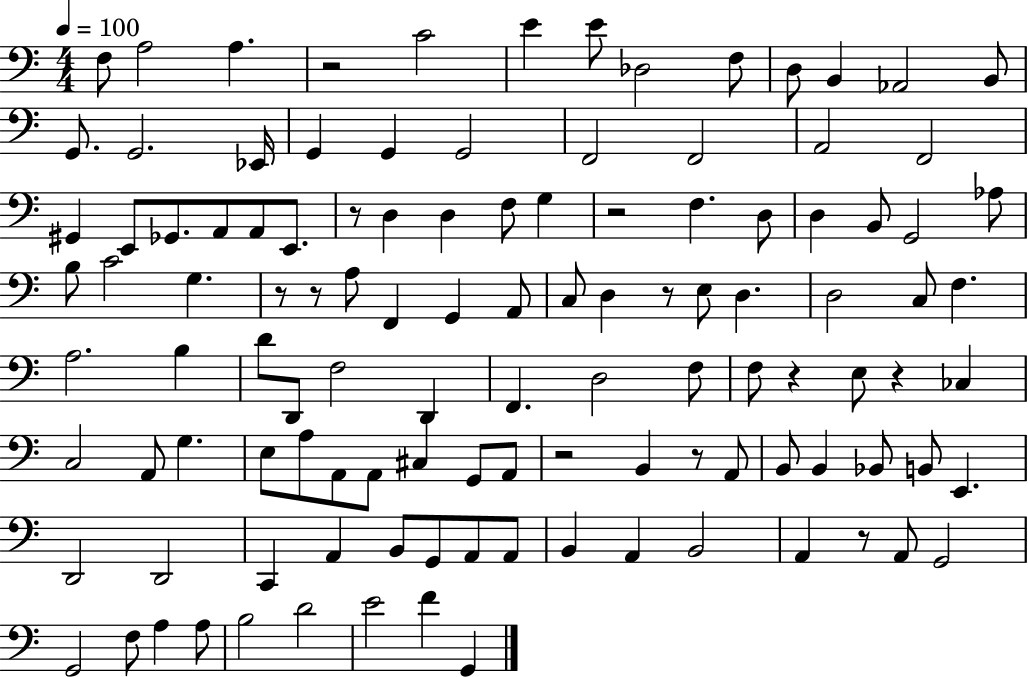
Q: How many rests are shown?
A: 11